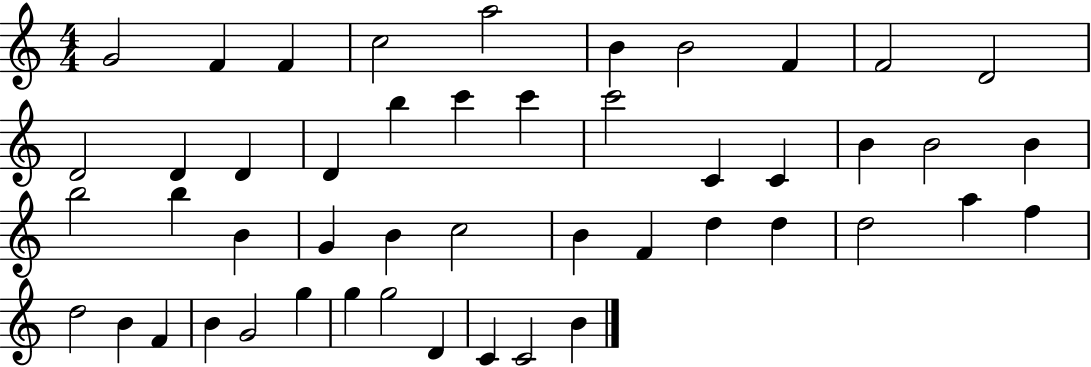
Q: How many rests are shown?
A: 0